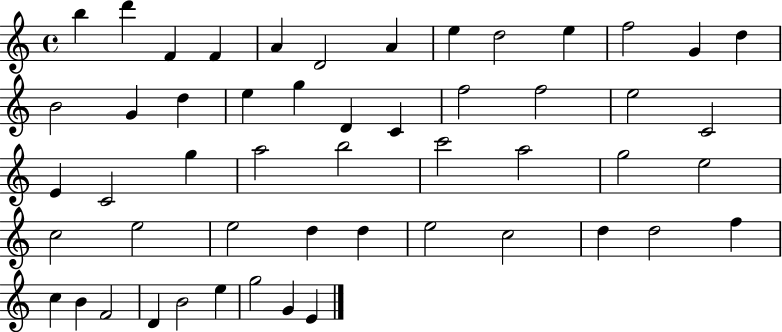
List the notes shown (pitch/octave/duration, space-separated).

B5/q D6/q F4/q F4/q A4/q D4/h A4/q E5/q D5/h E5/q F5/h G4/q D5/q B4/h G4/q D5/q E5/q G5/q D4/q C4/q F5/h F5/h E5/h C4/h E4/q C4/h G5/q A5/h B5/h C6/h A5/h G5/h E5/h C5/h E5/h E5/h D5/q D5/q E5/h C5/h D5/q D5/h F5/q C5/q B4/q F4/h D4/q B4/h E5/q G5/h G4/q E4/q